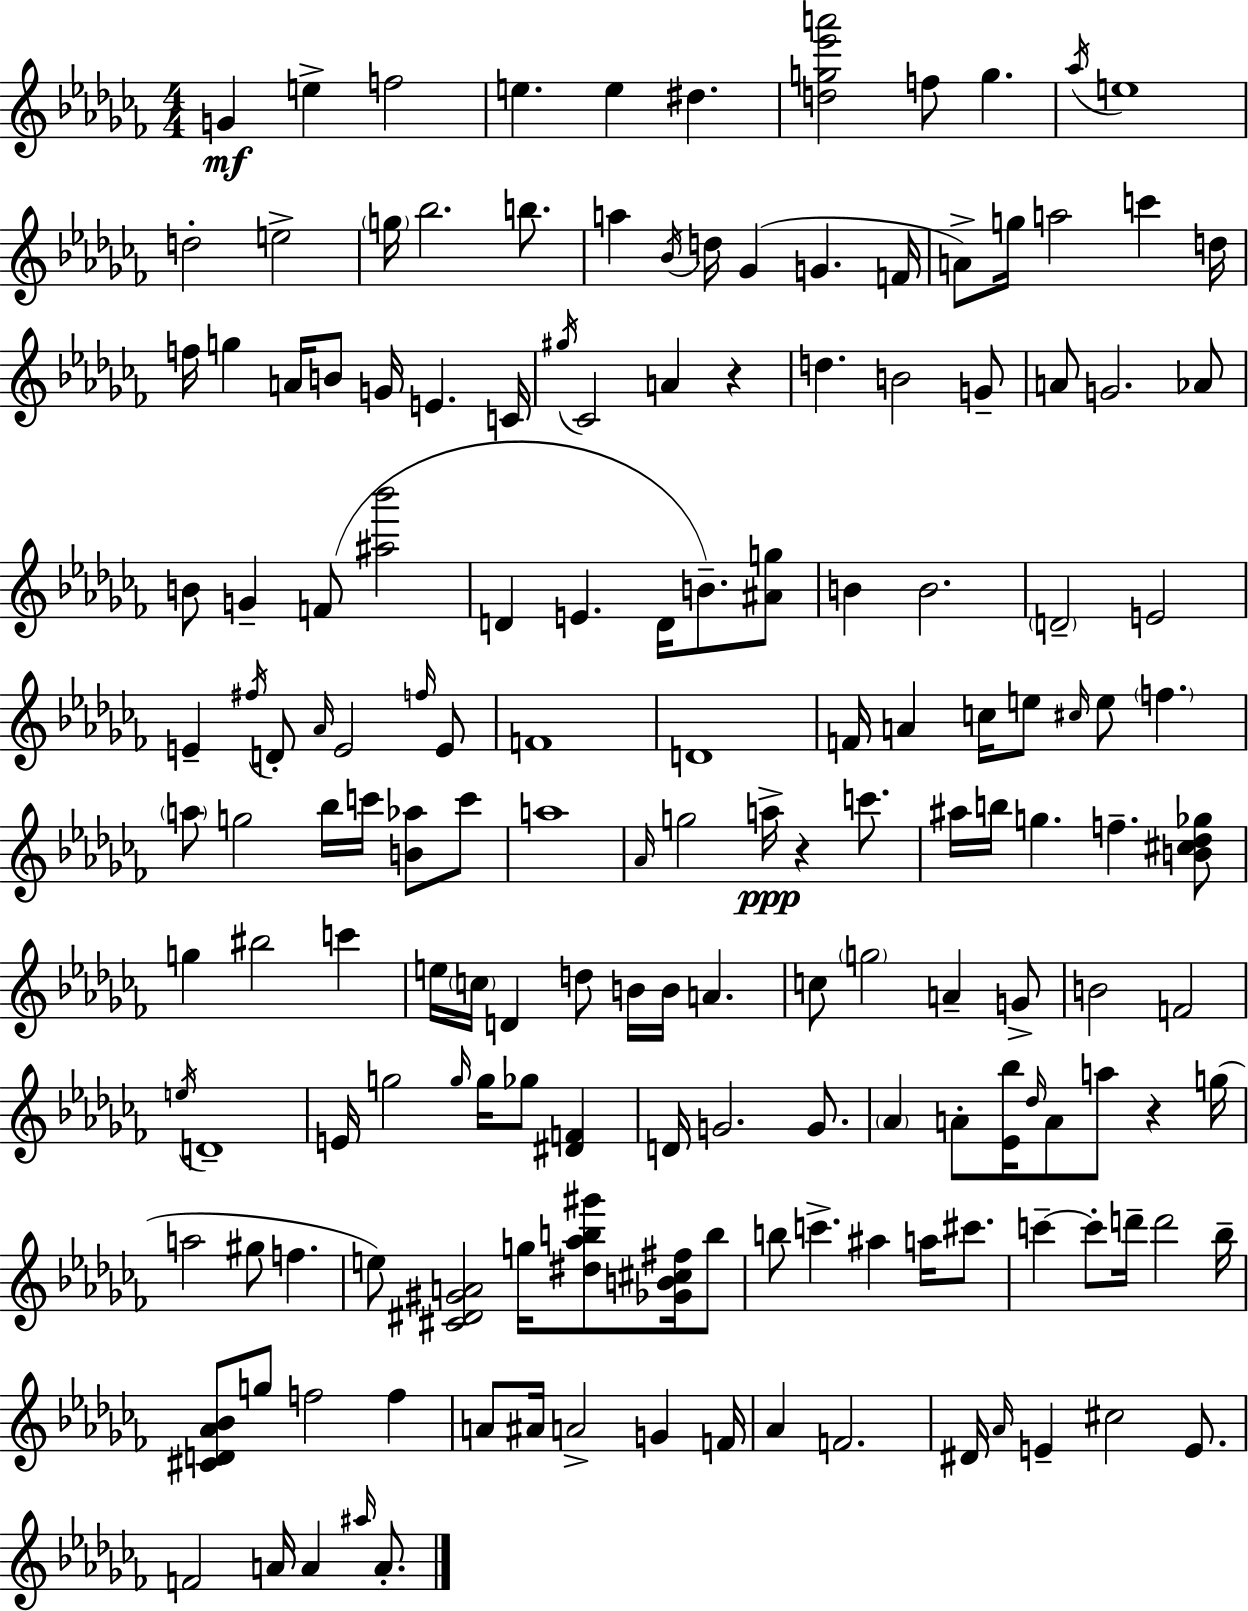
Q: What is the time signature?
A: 4/4